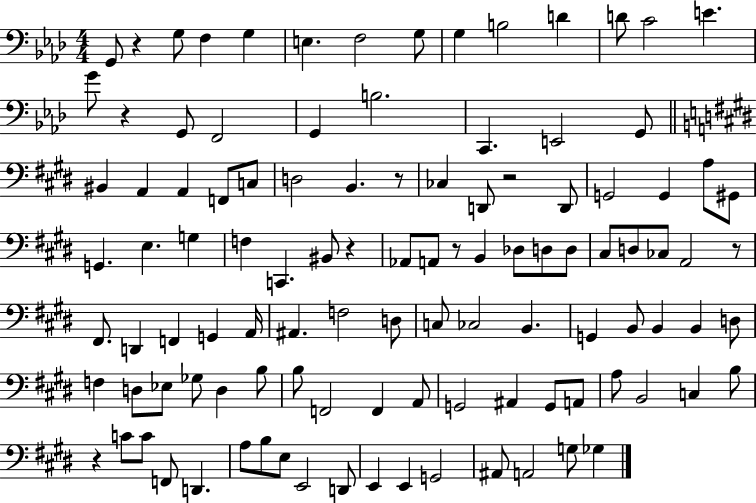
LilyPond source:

{
  \clef bass
  \numericTimeSignature
  \time 4/4
  \key aes \major
  g,8 r4 g8 f4 g4 | e4. f2 g8 | g4 b2 d'4 | d'8 c'2 e'4. | \break g'8 r4 g,8 f,2 | g,4 b2. | c,4. e,2 g,8 | \bar "||" \break \key e \major bis,4 a,4 a,4 f,8 c8 | d2 b,4. r8 | ces4 d,8 r2 d,8 | g,2 g,4 a8 gis,8 | \break g,4. e4. g4 | f4 c,4. bis,8 r4 | aes,8 a,8 r8 b,4 des8 d8 d8 | cis8 d8 ces8 a,2 r8 | \break fis,8. d,4 f,4 g,4 a,16 | ais,4. f2 d8 | c8 ces2 b,4. | g,4 b,8 b,4 b,4 d8 | \break f4 d8 ees8 ges8 d4 b8 | b8 f,2 f,4 a,8 | g,2 ais,4 g,8 a,8 | a8 b,2 c4 b8 | \break r4 c'8 c'8 f,8 d,4. | a8 b8 e8 e,2 d,8 | e,4 e,4 g,2 | ais,8 a,2 g8 ges4 | \break \bar "|."
}